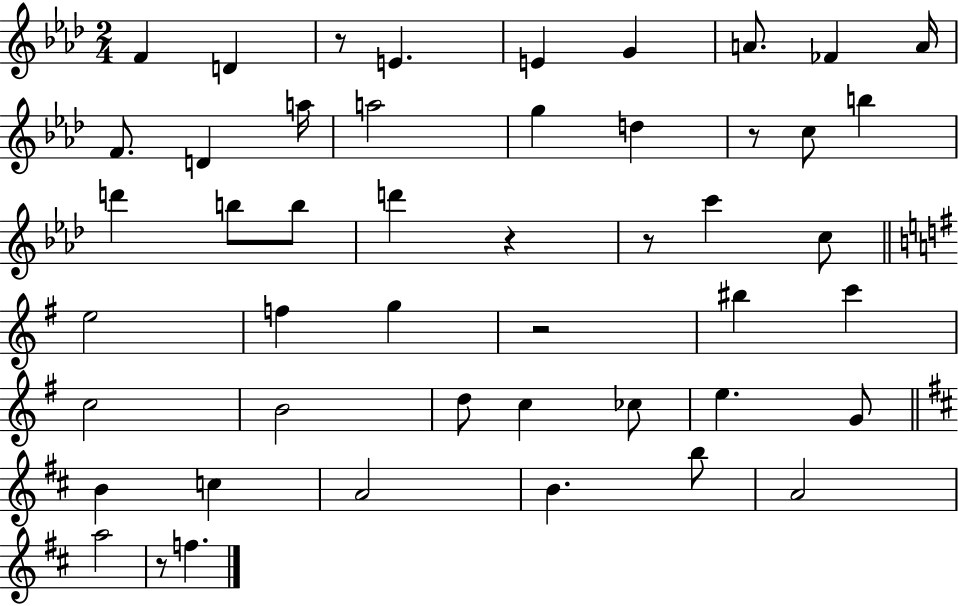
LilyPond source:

{
  \clef treble
  \numericTimeSignature
  \time 2/4
  \key aes \major
  f'4 d'4 | r8 e'4. | e'4 g'4 | a'8. fes'4 a'16 | \break f'8. d'4 a''16 | a''2 | g''4 d''4 | r8 c''8 b''4 | \break d'''4 b''8 b''8 | d'''4 r4 | r8 c'''4 c''8 | \bar "||" \break \key e \minor e''2 | f''4 g''4 | r2 | bis''4 c'''4 | \break c''2 | b'2 | d''8 c''4 ces''8 | e''4. g'8 | \break \bar "||" \break \key d \major b'4 c''4 | a'2 | b'4. b''8 | a'2 | \break a''2 | r8 f''4. | \bar "|."
}